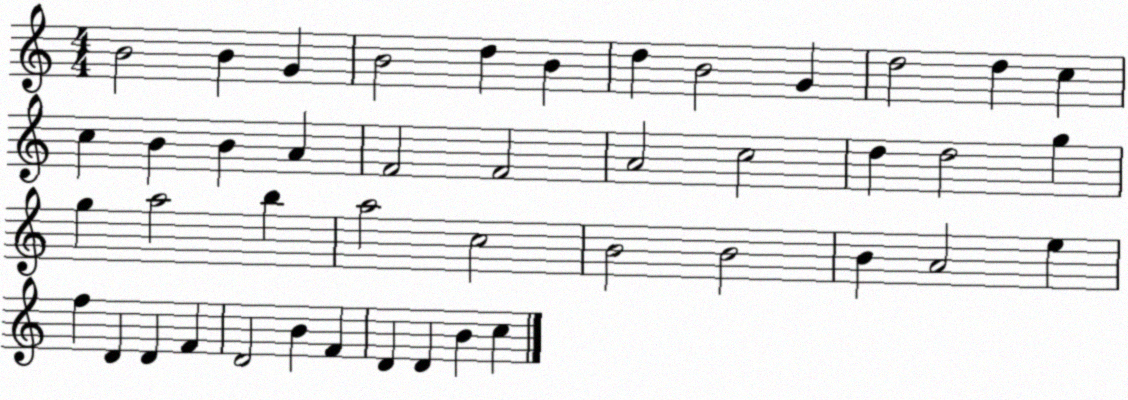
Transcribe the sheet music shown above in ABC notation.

X:1
T:
M:4/4
L:1/8
K:C
B4 B2 G2 | B4 d2 B2 | d2 B4 G2 | d4 d2 c2 |
c2 B2 B2 A2 | F4 F4 | A4 c4 | d2 d4 g2 |
g2 a4 b2 | a4 c4 | B4 B4 | B2 A4 e2 |
f2 D2 D2 F2 | D4 B2 F2 | D2 D2 B2 c2 |]